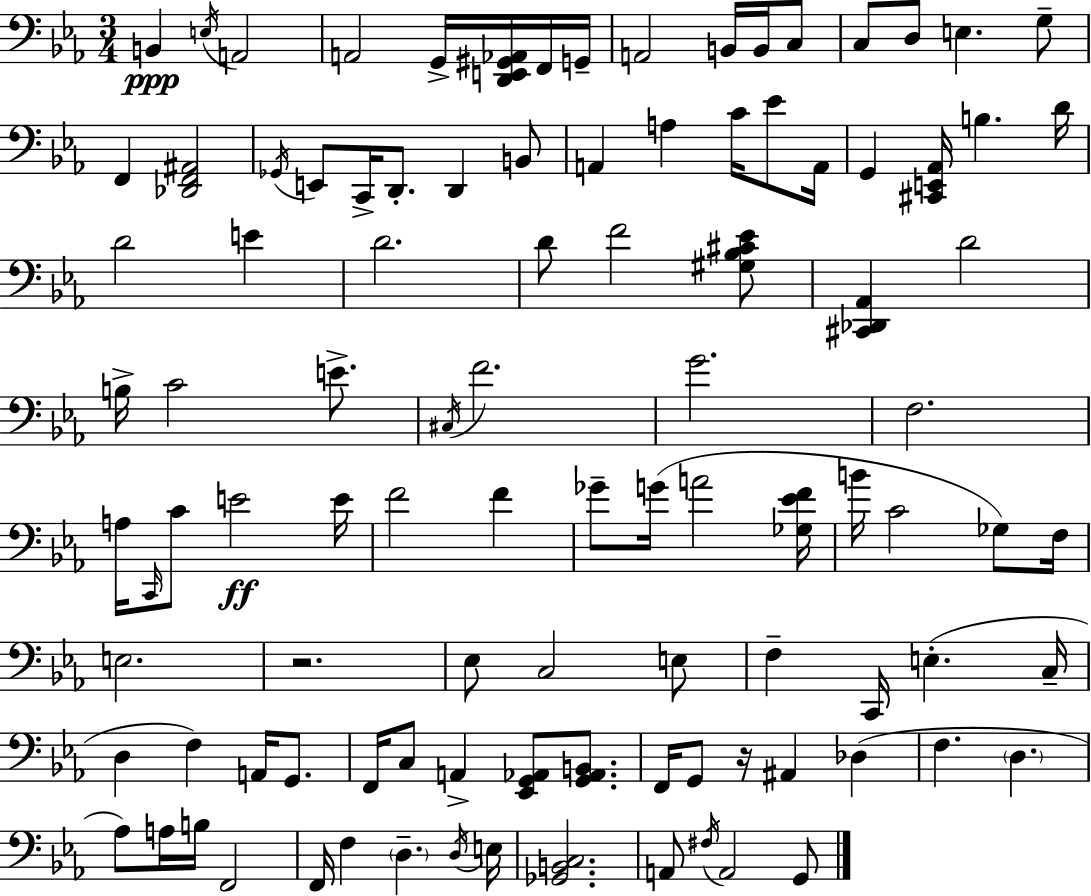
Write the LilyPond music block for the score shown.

{
  \clef bass
  \numericTimeSignature
  \time 3/4
  \key c \minor
  b,4\ppp \acciaccatura { e16 } a,2 | a,2 g,16-> <d, e, gis, aes,>16 f,16 g,16-- | a,2 b,16 b,16 c8 | c8 d8 e4. g8-- | \break f,4 <des, f, ais,>2 | \acciaccatura { ges,16 } e,8 c,16-> d,8.-. d,4 b,8 | a,4 a4 c'16 ees'8 a,16 | g,4 <cis, e, aes,>16 b4. d'16 | \break d'2 e'4 | d'2. | d'8 f'2 <gis bes cis' ees'>8 | <cis, des, aes,>4 d'2 | \break b16-> c'2 e'8.-> | \acciaccatura { cis16 } f'2. | g'2. | f2. | \break a16 \grace { c,16 } c'8 e'2\ff e'16 | f'2 f'4 | ges'8-- g'16( a'2 <ges ees' f'>16 | b'16 c'2 ges8) f16 | \break e2. | r2. | ees8 c2 e8 | f4-- c,16 e4.-.( c16-- | \break d4 f4) a,16 g,8. | f,16 c8 a,4-> <ees, g, aes,>8 <g, aes, b,>8. | f,16 g,8 r16 ais,4 des4( | f4. \parenthesize d4. | \break aes8) a16 b16 f,2 | f,16 f4 \parenthesize d4.-- \acciaccatura { d16 } e16 | <ges, b, c>2. | a,8 \acciaccatura { fis16 } a,2 g,8 | \break \bar "|."
}